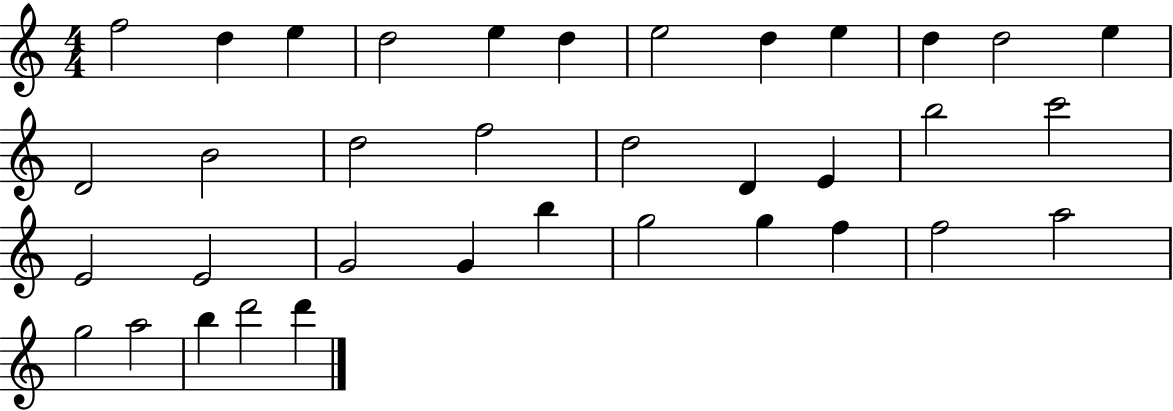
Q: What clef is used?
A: treble